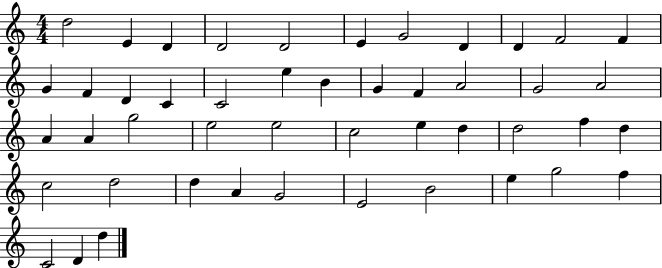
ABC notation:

X:1
T:
M:4/4
L:1/8
K:C
d4 E2 D2 | D4 D4 | E2 G4 D2 | D2 F4 F2 |
G2 F2 D2 C2 | C4 e2 B2 | G2 F2 A4 | G4 A4 |
A2 A2 g4 | e4 e4 | c4 e2 d2 | d4 f2 d2 |
c4 d4 | d2 A2 G4 | E4 B4 | e2 g4 f2 |
C4 D2 d2 |]